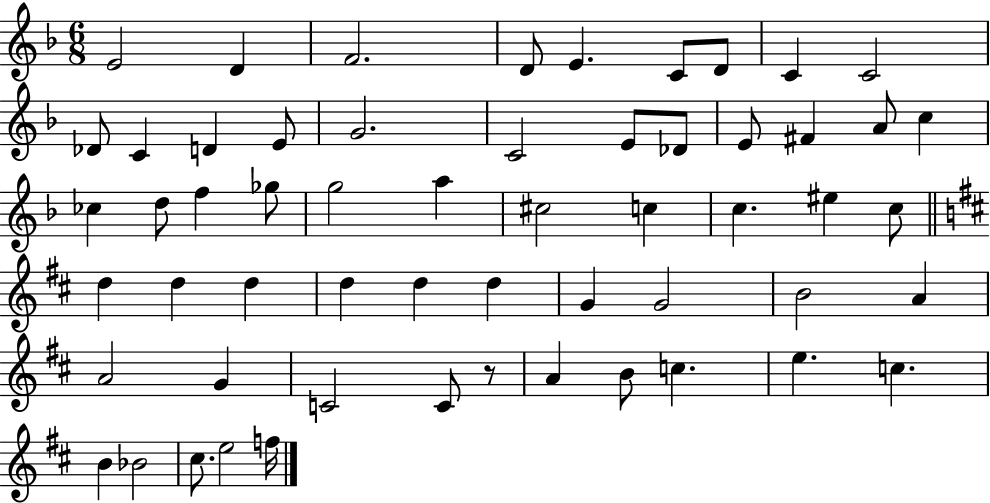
{
  \clef treble
  \numericTimeSignature
  \time 6/8
  \key f \major
  e'2 d'4 | f'2. | d'8 e'4. c'8 d'8 | c'4 c'2 | \break des'8 c'4 d'4 e'8 | g'2. | c'2 e'8 des'8 | e'8 fis'4 a'8 c''4 | \break ces''4 d''8 f''4 ges''8 | g''2 a''4 | cis''2 c''4 | c''4. eis''4 c''8 | \break \bar "||" \break \key d \major d''4 d''4 d''4 | d''4 d''4 d''4 | g'4 g'2 | b'2 a'4 | \break a'2 g'4 | c'2 c'8 r8 | a'4 b'8 c''4. | e''4. c''4. | \break b'4 bes'2 | cis''8. e''2 f''16 | \bar "|."
}